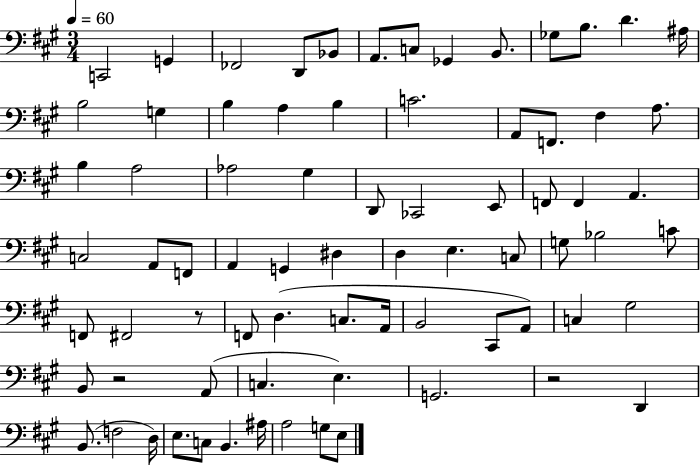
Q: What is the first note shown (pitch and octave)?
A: C2